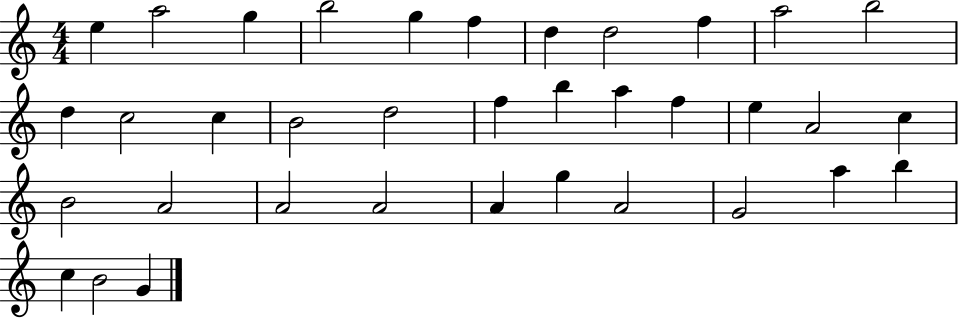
X:1
T:
M:4/4
L:1/8
K:C
e2 a4 g2 | b4 g2 f2 | d2 d4 f2 | a4 b4 |
d2 c4 c2 | B4 d4 | f2 b2 a2 f2 | e2 A4 c2 |
B4 A4 | A4 A4 | A2 g2 A4 | G4 a2 b2 |
c2 B4 G2 |]